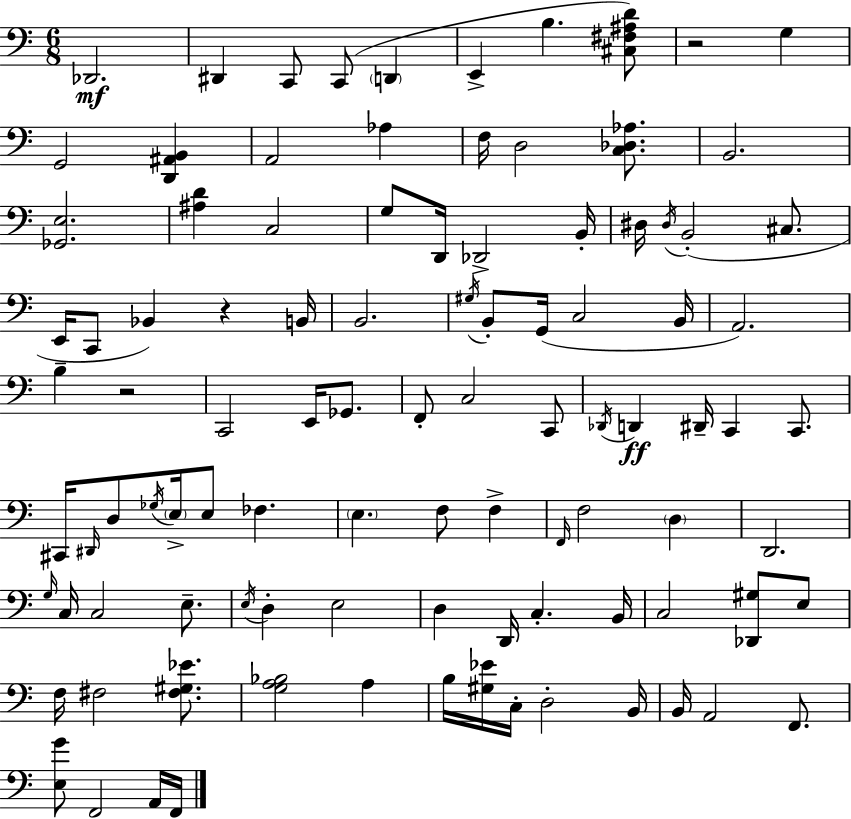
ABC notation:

X:1
T:
M:6/8
L:1/8
K:Am clef=bass
!mf!_D,,6 | ^D,,2 C,, (C,, =D,,2 | !accent!E,,2 B,3 [^C,^F,^A,D]) | z4 G,2 |
G,,4 [D,,^A,,B,,]2 | A,,4 _A,2 | F,/2 D,4 [C,_D,_A,]3/2 | B,,6 |
[_G,,E,]6 | [^A,D]2 C,4 | G, D,,/2 !accent!_D,,4 .B,,/2 | ^D,/2 {/^D,/2} (.B,,4 ^C,3/2 |
E,,/2 C,, _B,,2) z2 =B,,/2 | B,,6 | {/^G,/2} .B,, (=G,,/2 C,4 B,,/2 | A,,6) |
!tenuto!B,2 z4 | C,,4 E,,/2 _G,,3/2 | .F,, C,4 C,, | {/_D,,/2} !ff!=D,,2 !tenuto!^D,,/2 C,,2 C,,3/2 |
^C,,/2 {^D,,/2} =D, {/_G,/2} !accent!E,/2 E, _F,3 | E,3 F, !accent!F,2 | {F,,/2} F,4 D,2 | D,,6 |
{G,/2} C,/2 C,4 !tenuto!E,3/2 | {/E,/2} .D,2 E,4 | D,2 D,,/2 .C,3 B,,/2 | C,4 [_D,,^G,] E, |
F,/2 ^F,4 [^F,^G,_E]3/2 | [G,A,_B,]4 A,2 | B,/2 [^G,_E]/2 .C,/2 .D,4 B,,/2 | B,,/2 A,,4 F,,3/2 |
[E,G] F,,4 A,,/2 F,,/2 |]